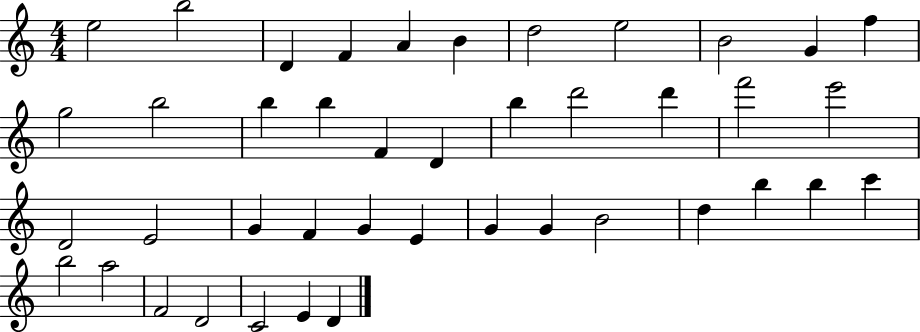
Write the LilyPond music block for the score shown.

{
  \clef treble
  \numericTimeSignature
  \time 4/4
  \key c \major
  e''2 b''2 | d'4 f'4 a'4 b'4 | d''2 e''2 | b'2 g'4 f''4 | \break g''2 b''2 | b''4 b''4 f'4 d'4 | b''4 d'''2 d'''4 | f'''2 e'''2 | \break d'2 e'2 | g'4 f'4 g'4 e'4 | g'4 g'4 b'2 | d''4 b''4 b''4 c'''4 | \break b''2 a''2 | f'2 d'2 | c'2 e'4 d'4 | \bar "|."
}